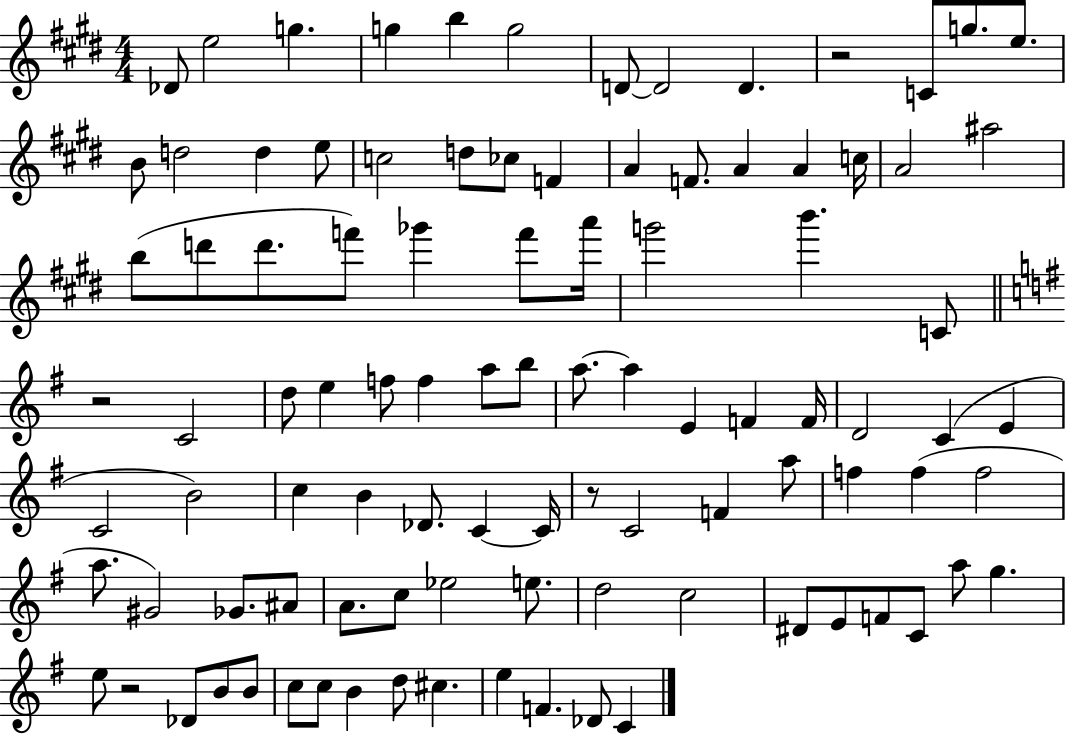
X:1
T:
M:4/4
L:1/8
K:E
_D e4 =g3 | =g2 b2 =g4 | =D- =D4 =D3 | z4 =C =g3/2 e3/2 |
B =d4 =d2 e | =c4 =d _c =F2 | A2 =F3/2 A2 A2 =c/2 | A4 ^a4 |
(b =d' =d'3/2 =f') _g'2 =f' a'/2 | =g'4 b'3 =C ||
K:G
z4 C4 | d e2 =f =f2 a b | a3/2- a2 E2 =F2 =F/2 | D4 (C2 E2 |
C4 B4) | c2 B2 _D3/2 C2- C/2 | z C4 =F2 a | =f2 (=f2 =f4 |
a3/2 ^G4) _G3/2 ^A | A3/2 c _e4 =e3/2 | d4 c4 | ^D E =F C a g3 |
e z4 _D B B | c c B2 d ^c3 | e2 =F3 _D C2 |]